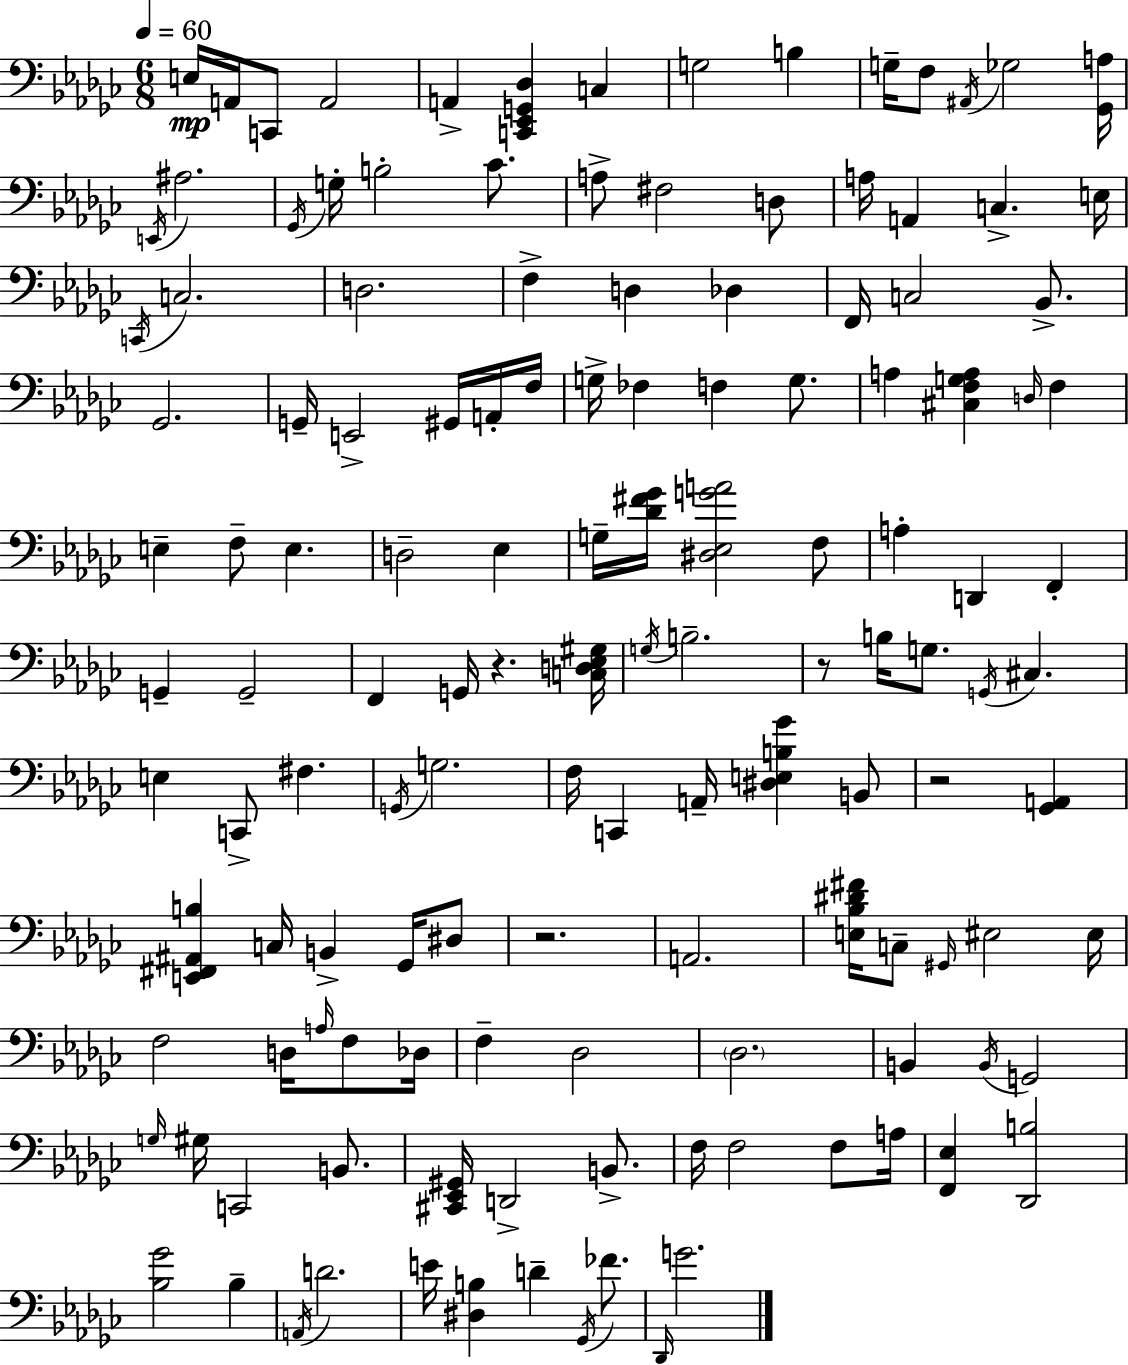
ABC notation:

X:1
T:
M:6/8
L:1/8
Q:1/4=60
K:Ebm clef=bass
!mp!=E,/2 =A,,/2 =C,, =A,,4 | !accent!=A,,2 [=C,,E,,=G,,D,]2 =C,2 | =G,4 =B,2 | !tenuto!=G,/2 F, {/^A,,/2} _G,4 [_G,,=A,]/2 |
{/=E,,/2} ^A,6 | {/G,,/2} .=G,/2 .=B,4 C3/2 | !accent!=A, ^F,4 =D, | =A,/2 =A,,2 !accent!=C,3 =E,/2 |
{/=C,,/2} =C,6 | =D,6 | !accent!F,2 =D,2 _D,2 | F,,/2 =C,4 !accent!B,,3/2 |
G,,6 | !tenuto!=G,,/2 !accent!=E,,4 ^G,,/2 .=A,,/2 F,/2 | !accent!=G,/2 _F,2 =F,2 =G,3/2 | =A,2 [^C,F,=G,=A,]2 {=D,/2} F,2 |
!tenuto!=E,2 !tenuto!F, =E,3 | !tenuto!=D,4 E,2 | !tenuto!=G,/2 [D^F_G]/2 [^D,E,=G=A]4 =F, | .=A,2 =D,,2 .F,,2 |
!tenuto!=G,,2 !tenuto!=G,,4 | F,,2 =G,,/2 z3 [=C,=D,E,^G,]/2 | {/=G,/2} !tenuto!=B,6 | z =B,/2 =G,3/2 {/=G,,/2} ^C,3 |
=E,2 !accent!=C,, ^F,3 | {/=G,,/2} =G,6 | F,/2 =C,,2 !tenuto!=A,,/2 [^D,=E,=B,G]2 =B,, | z4 [G,,=A,,]2 |
[=E,,^F,,^A,,=B,]2 =C,/2 !accent!=B,,2 G,,/2 ^D, | z6 | =A,,6 | [=E,B,^D^F]/2 !tenuto!=C, {^G,,/2} ^E,4 ^E,/2 |
F,4 =D,/2 {=A,/2} F, _D,/2 | !tenuto!F,2 D,4 | D,6 | =B,,2 {/=B,,/2} =G,,4 |
{=G,/2} ^G,/2 =C,,4 =B,,3/2 | [^C,,E,,^G,,]/2 !accent!=D,,4 !accent!=B,,3/2 | F,/2 F,4 F, =A,/2 | [F,,E,]2 [D,,=B,]4 |
[B,G]4 !tenuto!B,2 | {/=A,,/2} =D6 | =E/2 [^D,=B,]2 !tenuto!=D2 {/G,,/2} _F3/2 | {D,,/2} =G6 |]